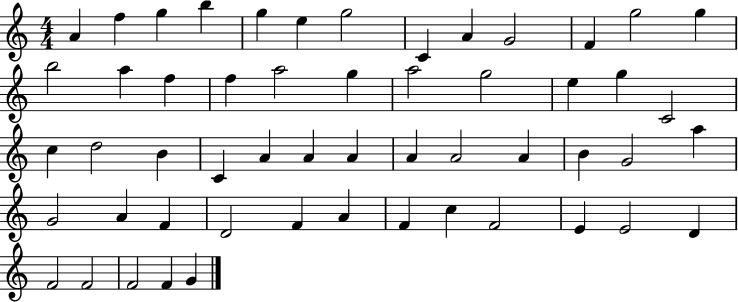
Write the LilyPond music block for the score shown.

{
  \clef treble
  \numericTimeSignature
  \time 4/4
  \key c \major
  a'4 f''4 g''4 b''4 | g''4 e''4 g''2 | c'4 a'4 g'2 | f'4 g''2 g''4 | \break b''2 a''4 f''4 | f''4 a''2 g''4 | a''2 g''2 | e''4 g''4 c'2 | \break c''4 d''2 b'4 | c'4 a'4 a'4 a'4 | a'4 a'2 a'4 | b'4 g'2 a''4 | \break g'2 a'4 f'4 | d'2 f'4 a'4 | f'4 c''4 f'2 | e'4 e'2 d'4 | \break f'2 f'2 | f'2 f'4 g'4 | \bar "|."
}